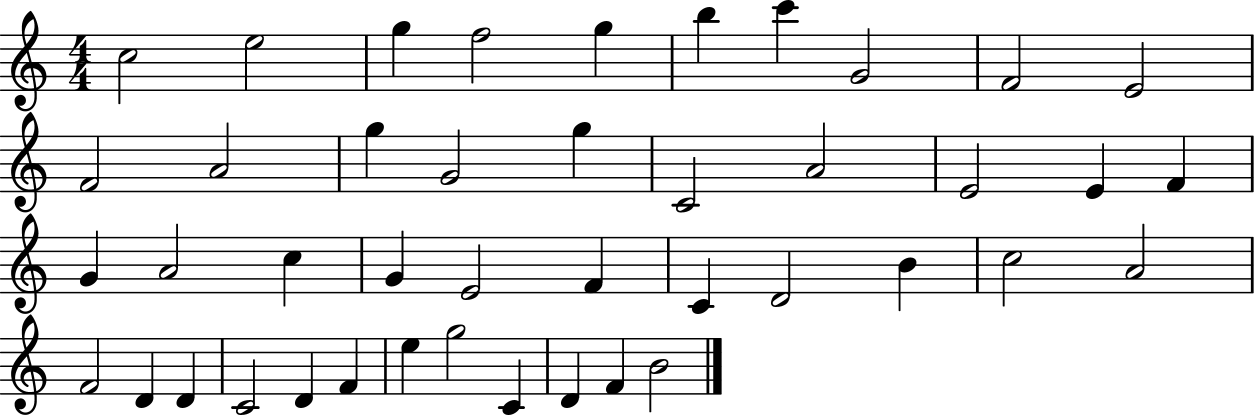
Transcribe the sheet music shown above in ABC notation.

X:1
T:
M:4/4
L:1/8
K:C
c4 e4 | g2 f4 g2 | b2 c'2 G4 | F4 E4 |
F4 A4 | g2 G4 g2 | C4 A4 | E4 E2 F2 |
G2 A4 c2 | G2 E4 F2 | C2 D4 B2 | c4 A4 |
F4 D2 D2 | C4 D2 F2 | e2 g4 C2 | D2 F2 B4 |]